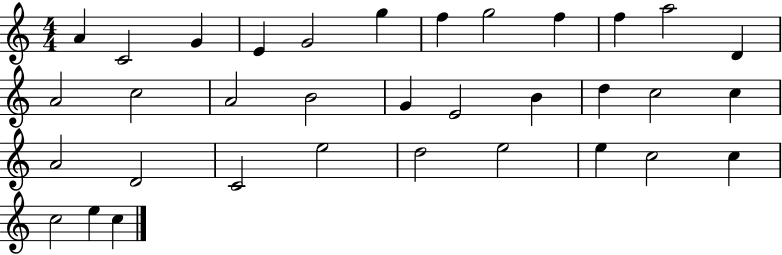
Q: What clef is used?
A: treble